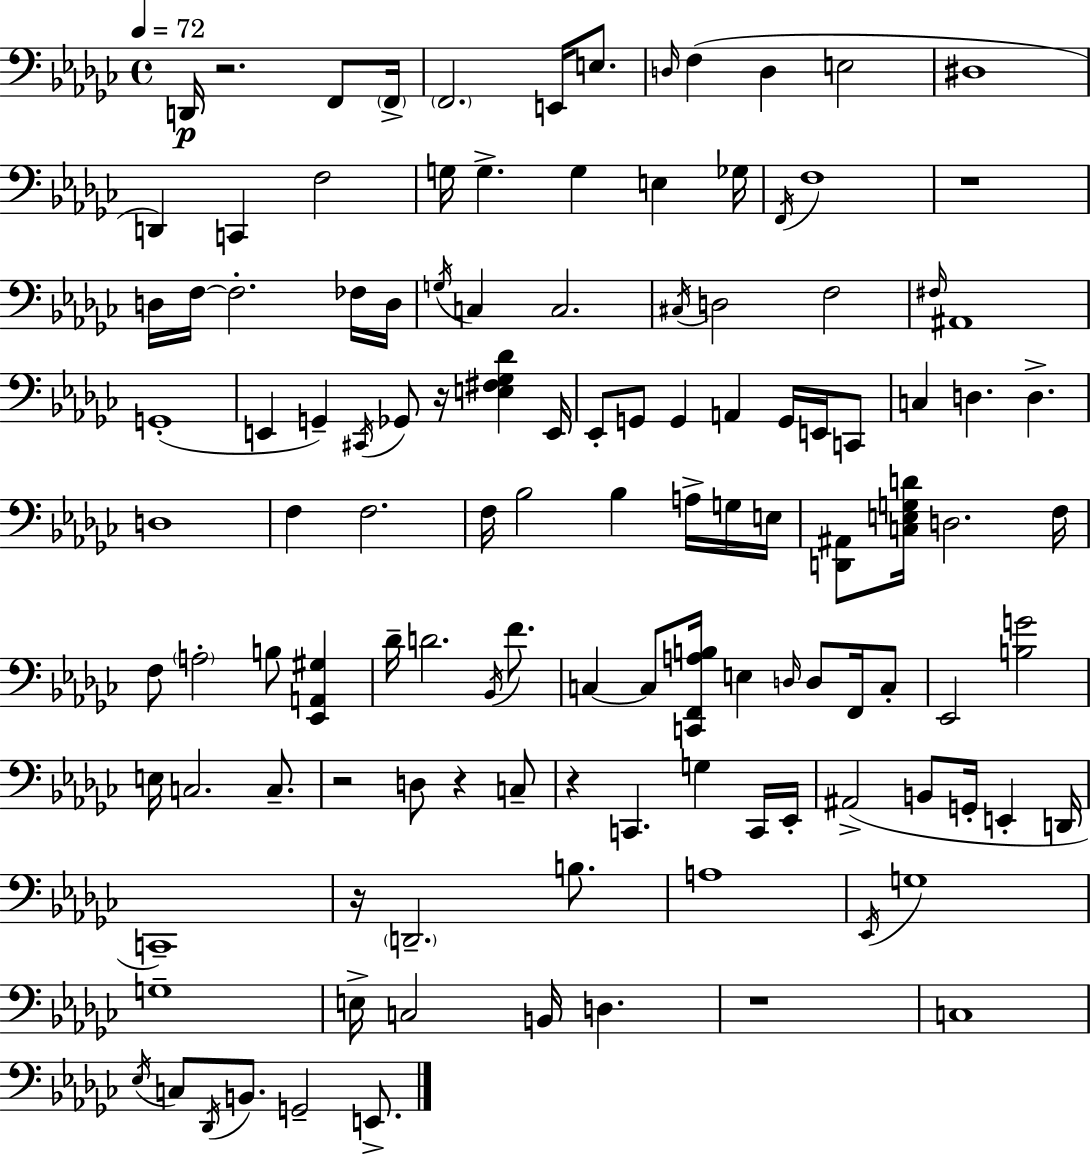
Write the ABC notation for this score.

X:1
T:
M:C
L:1/8
Q:1/4=72
K:Ebm clef=bass
!p!=D,,/2 z6 F,, !accent!F,,/2 | F,,6 =E,,/2 =E,3/2 | {=D,/2} (F,2 =D,2 =E,4 | ^D,8 |
=D,,2) =C,,2 F,4 | =G,/2 !accent!=G,3 =G,2 =E,2 _G,/2 | {/F,,/2} F,8 | z8 |
=D,/2 F,/2- .F,6 _F,/2 =D,/2 | {/=G,/2} =C,2 =C,6 | {/^C,/2} =D,4 F,4 | {^F,/2} ^A,,8 |
(.=G,,8 | =E,,2 !tenuto!=G,,2) {/^C,,/2} _G,, z/2 [=E,^F,_G,D]2 =E,,/2 | .E,, =G,, =G,,2 =A,,2 =G,,/2 =E,,/2 =C,, | =C,2 =D,3 !accent!=D,3 |
=D,8 | F,2 F,6 | F,/2 B,4 B,2 !accent!=A,/2 =G,/2 =E,/2 | [=D,,^A,,] [=C,=E,=G,=D]/2 =D,6 F,/2 |
F, .=A,4 =B, [E,,=A,,^G,]2 | !tenuto!D/2 =D6 {/B,,/2} F3/2 | =C,2- =C, [=C,,F,,=A,=B,]/2 =E,2 {=D,/2} =D, F,,/2 .=C, | E,,4 [=B,=G]4 |
=E,/2 =C,6 !tenuto!=C,3/2 | z4 =D, z2 !tenuto!=C, | z2 =C,,3 =G,2 =C,,/2 .E,,/2 | (!accent!^A,,4 =B,, .=G,,/2 .=E,,2 =D,,/2 |
!tenuto!=C,,8) | z/2 !tenuto!=D,,6 =B,3/2 | =A,8 | {/E,,/2} =G,8 |
!tenuto!=G,8 | !accent!=E,/2 =C,4 =B,,/2 =D,3 | z8 | =C,8 |
{/E,/2} =C, {/D,,/2} =B,,3/2 !tenuto!=G,,4 !accent!=E,,3/2 |]